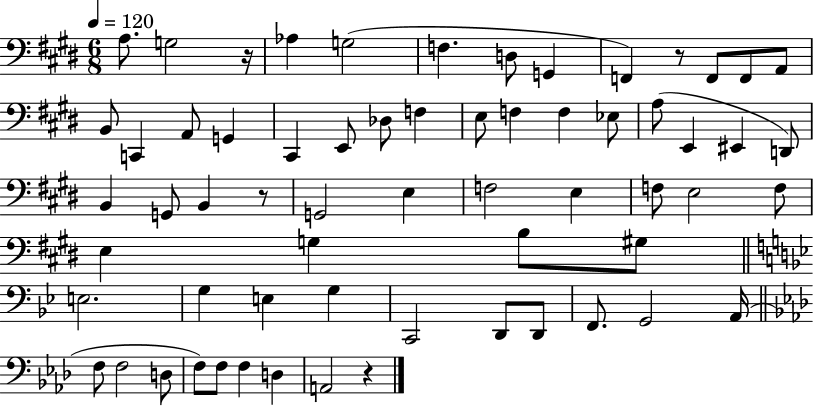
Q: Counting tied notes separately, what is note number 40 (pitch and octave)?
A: B3